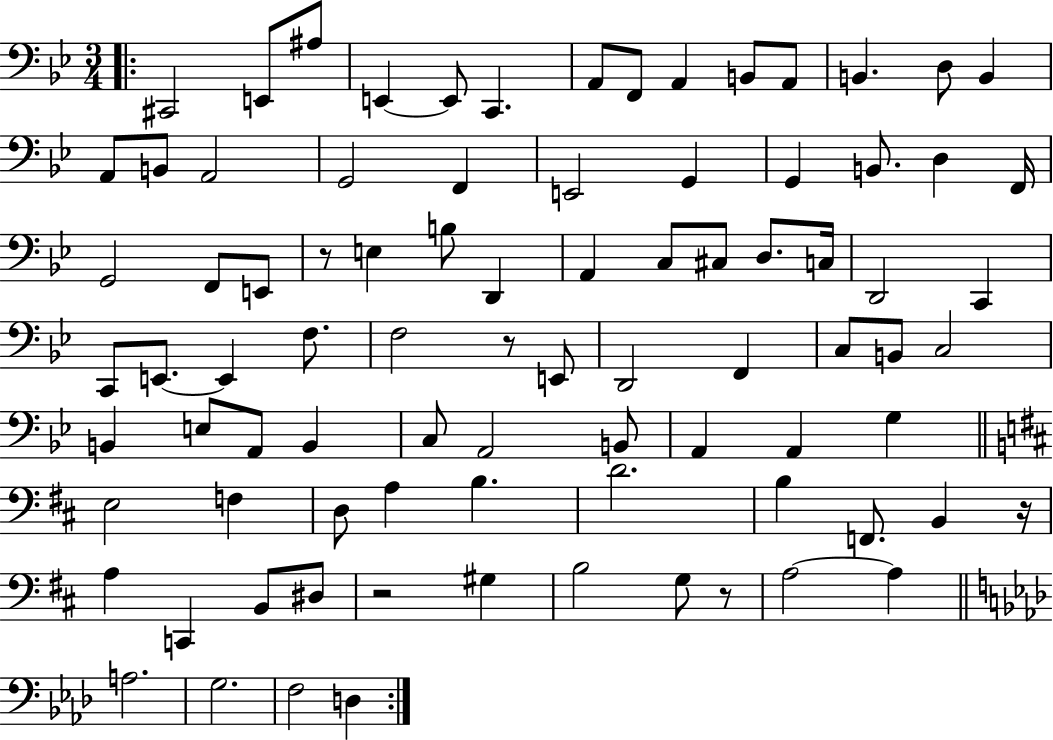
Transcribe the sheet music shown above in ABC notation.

X:1
T:
M:3/4
L:1/8
K:Bb clef=bass
|: ^C,,4 =E,, ^A, | =E,,2- =E,, C,,3 | A,, F,, A,,2 =B,, A,, | =B,,3 D, =B,,2 |
A,, =B,, A,,4 | G,,4 F,,2 | =E,,4 G,,2 | G,,2 =B,,3/2 D,2 F,,/2 |
G,,4 F,, =E,, | z =E,2 =B, D,,2 | A,,2 C, ^C, D,3/2 =C,/2 | D,,4 C,,2 |
C,, =E,,3/2- =E,,2 F,3/2 | F,4 z =E,, | D,,4 F,,2 | C, =B,, C,4 |
=B,,2 =E, A,, =B,,2 | C, A,,4 =B,, | A,,2 A,,2 G,2 ||
K:D clef=bass
E,4 =F,2 | D, A,2 B,3 | D6 | B,2 =F,,3/2 B,,2 z/2 |
A,2 =C,,2 B,, ^D, | z4 ^G,2 | B,4 G, z | A,4- A,2 ||
K:Fm clef=bass
=A,6 | G,6 | F,4 =D,2 :|